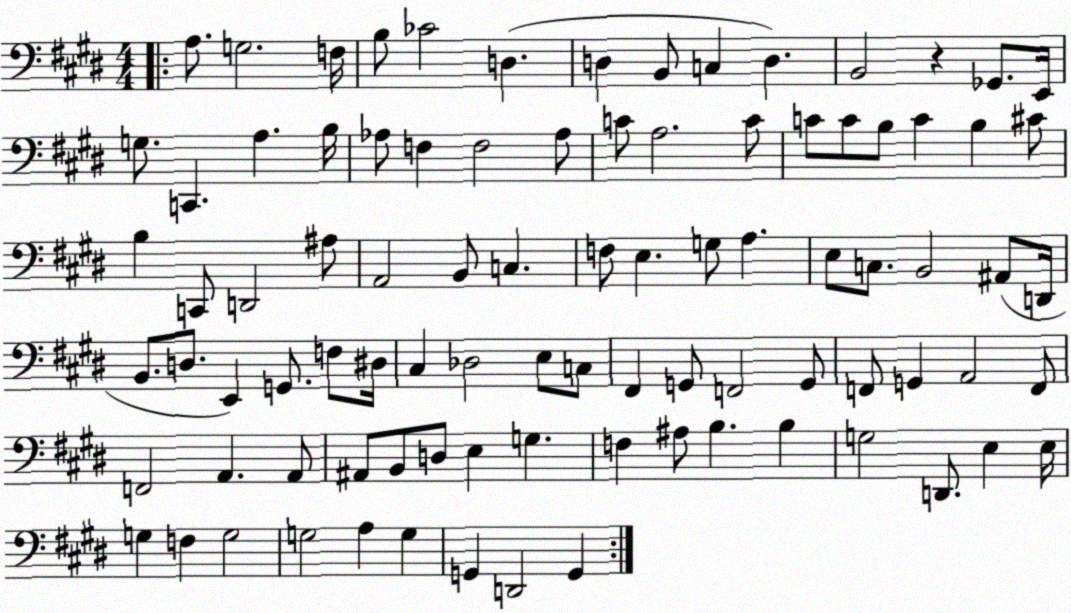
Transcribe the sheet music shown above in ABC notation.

X:1
T:
M:4/4
L:1/8
K:E clef=bass
|: A,3/2 =G,6 =F,/2 | B, _C4 (=D,3 | =D,2 B,, =C,2 =D,3) | B,,4 z2 _G,,3/2 E,,/2 |
=G,3/2 =C,,3 A,3 B,/2 | _A, =F,2 =F,4 _A, | =C A,6 =C | =C =C B, =C2 B,2 ^C |
B,2 =C,, =D,,4 ^A, | A,,4 B,, =C,3 | =F, E,3 =G, A,3 | E, =C,3/2 B,,4 (^A,, =D,,/2 |
B,,3/2 =D,3/2 E,,2) =G,,3/2 =F, ^D,/2 | C,2 _D,4 E, =C, | F,,2 =G,, =F,,4 =G,, | =F,, =G,,2 A,,4 =F,, |
=F,,4 A,,3 A,, | ^A,, B,, =D, E,2 =G,3 | =F,2 ^A, B,3 B,2 | =G,4 =D,,3/2 E,2 E,/2 |
=G,2 =F,2 =G,4 | =G,4 A,2 =G,2 | =G,,2 =D,,4 =G,,2 :|